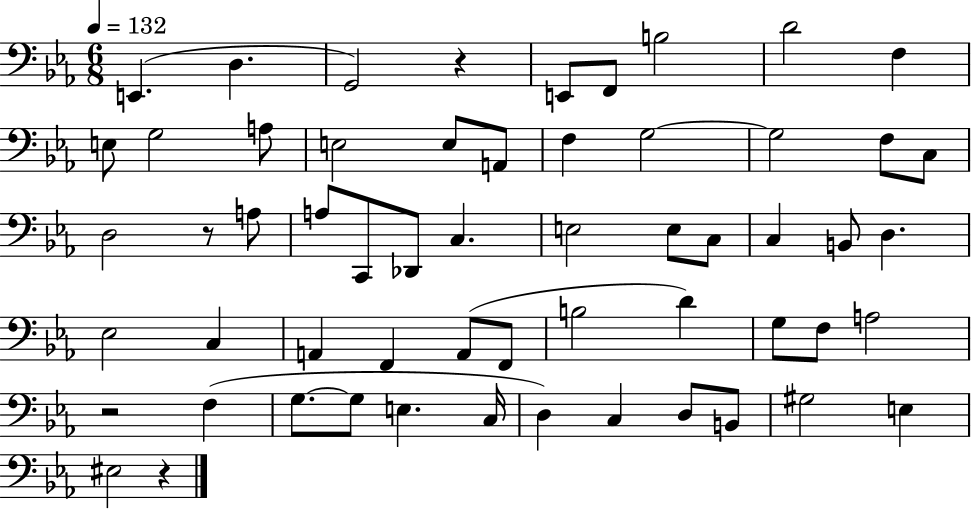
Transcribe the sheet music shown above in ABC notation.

X:1
T:
M:6/8
L:1/8
Q:1/4=132
K:Eb clef=bass
(=E,,3 D,3 | G,,4) z2 | =E,, F,, =B,4 | D4 F,2 |
=E, G,4 =A, | =E,4 =E, =A,, | F,2 G,4- | G,4 F, C, |
D,4 z =A, | =A, C,, _D,, C,3 | =E,4 =E, C, | C,2 =B,, D,3 |
E,4 C,2 | =A,,2 F,,2 (=A,, F,, | =B,4 D2) | G, F, =A,4 |
z4 (F,2 | G,3/2- G, =E,3 C,/2 | D,2) C,2 D, =B,, | ^G,4 =E,2 |
^E,4 z2 |]